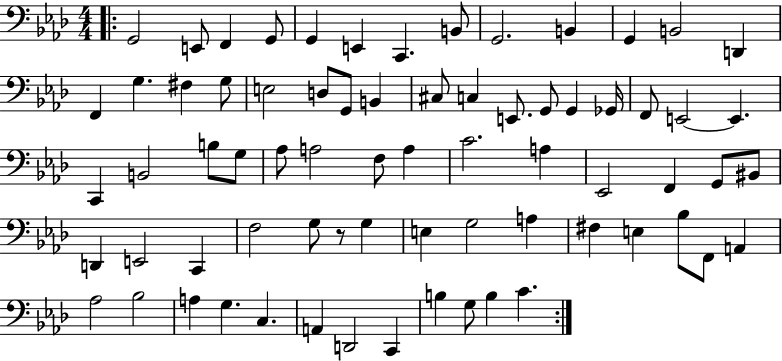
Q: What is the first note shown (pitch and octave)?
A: G2